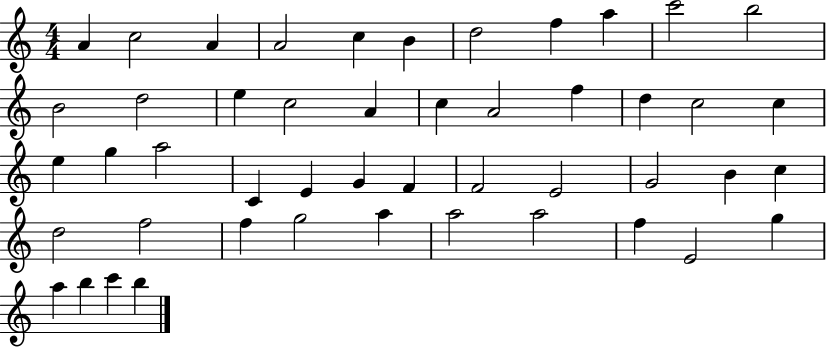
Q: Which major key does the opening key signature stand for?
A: C major